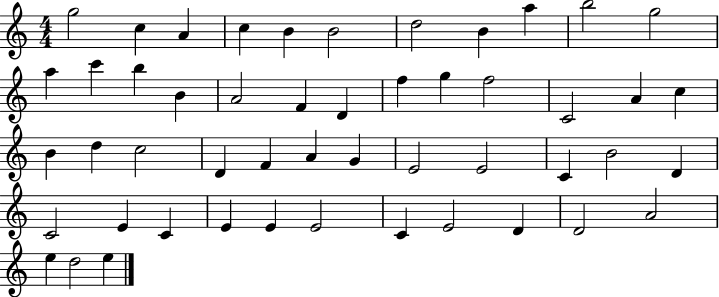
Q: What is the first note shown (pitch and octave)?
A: G5